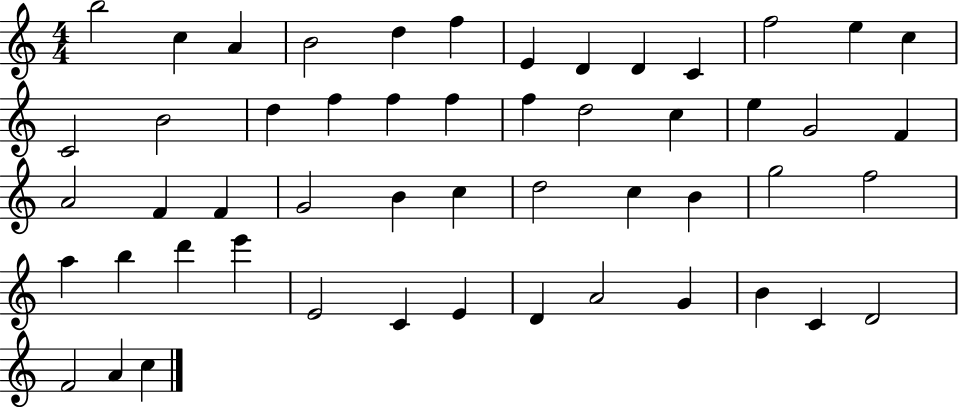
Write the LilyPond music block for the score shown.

{
  \clef treble
  \numericTimeSignature
  \time 4/4
  \key c \major
  b''2 c''4 a'4 | b'2 d''4 f''4 | e'4 d'4 d'4 c'4 | f''2 e''4 c''4 | \break c'2 b'2 | d''4 f''4 f''4 f''4 | f''4 d''2 c''4 | e''4 g'2 f'4 | \break a'2 f'4 f'4 | g'2 b'4 c''4 | d''2 c''4 b'4 | g''2 f''2 | \break a''4 b''4 d'''4 e'''4 | e'2 c'4 e'4 | d'4 a'2 g'4 | b'4 c'4 d'2 | \break f'2 a'4 c''4 | \bar "|."
}